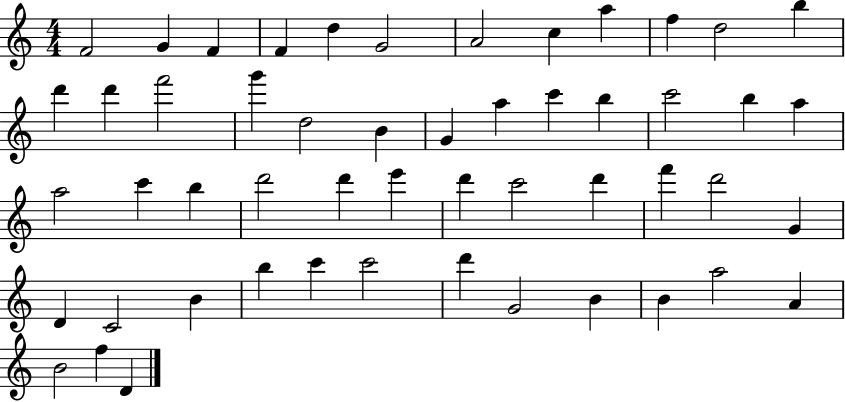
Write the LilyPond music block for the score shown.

{
  \clef treble
  \numericTimeSignature
  \time 4/4
  \key c \major
  f'2 g'4 f'4 | f'4 d''4 g'2 | a'2 c''4 a''4 | f''4 d''2 b''4 | \break d'''4 d'''4 f'''2 | g'''4 d''2 b'4 | g'4 a''4 c'''4 b''4 | c'''2 b''4 a''4 | \break a''2 c'''4 b''4 | d'''2 d'''4 e'''4 | d'''4 c'''2 d'''4 | f'''4 d'''2 g'4 | \break d'4 c'2 b'4 | b''4 c'''4 c'''2 | d'''4 g'2 b'4 | b'4 a''2 a'4 | \break b'2 f''4 d'4 | \bar "|."
}